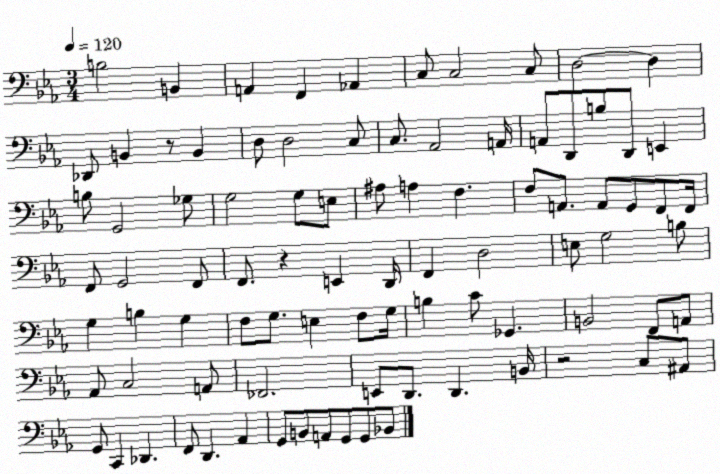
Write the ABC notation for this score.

X:1
T:
M:3/4
L:1/8
Q:1/4=120
K:Eb clef=bass
=B,4 =B,,2 | =A,,2 F,,2 _A,,2 | C, C,4 C, | D,4- D,2 |
_D,, =B,,2 z =B,,2 | D, D,4 C, | C,3/2 A,,4 =A,,/2 | =A,, D,, =B, D,, =E,,2 |
=B, G,,4 _G, | G,4 G, =E, | ^A, =A,2 F,3 | F, =A,,3/2 =A,, G,, F,, F,,/2 |
F,, G,,4 F,, | F,,3/2 z2 =E,,2 D,,/2 | F,,2 D,4 | =E, G,4 =B, |
G,2 =B,2 G,2 | F, G,3/2 =E,2 F, G,/2 | =B,2 C _G,,3 | =B,,4 F,, =A,, |
A,, C,4 =A,, | _F,,6 | =E,, D,,3/2 D,,3 =B,,/2 | z4 C, ^A,, |
G,, C,,2 _D,,3 | F,, D,,3 A,,2 | G,, =B,, =A,, G,, G,, _B,, |]